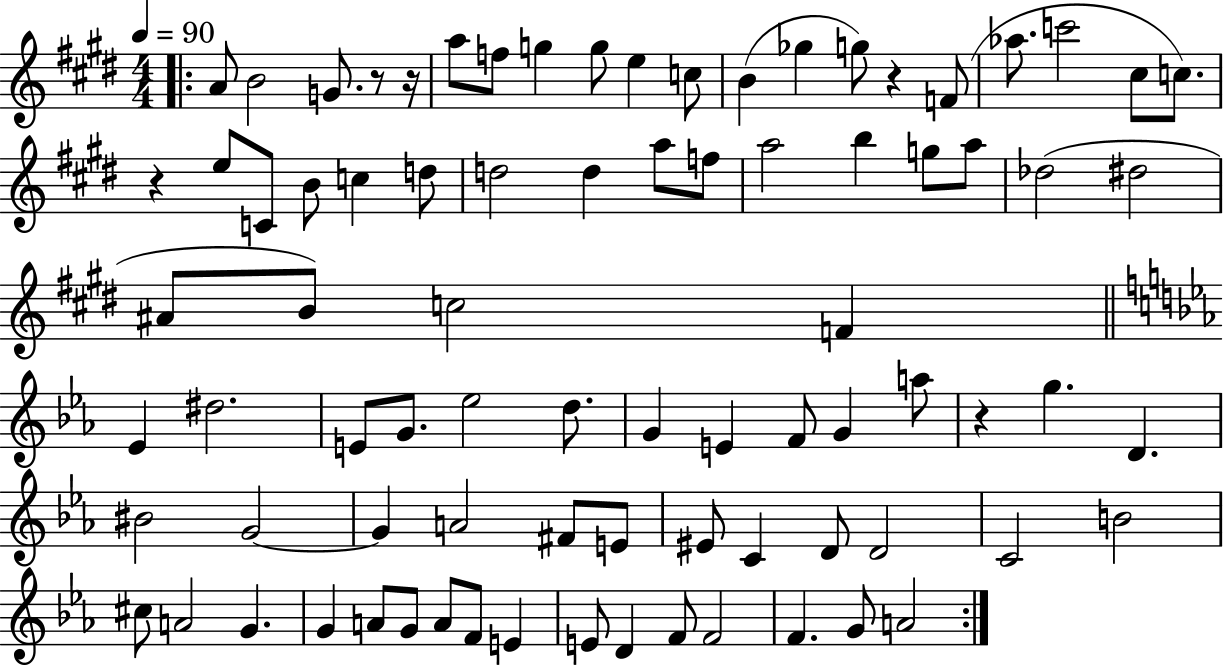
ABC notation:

X:1
T:
M:4/4
L:1/8
Q:1/4=90
K:E
|: A B4 =G3/2 z z/2 | a =f =g2 =g e2 =c | (B2 _g2 =g) z2 (=F | _a3/2 =c'4 ^c =c3/2) |
z2 e =C B =c2 =d | =d4 =d2 a =f | a4 b2 =g a | (_d4 ^d4 |
^A B) =c4 =F2 ||
K:Eb
E2 ^d6 | =E G3/2 _e4 d3/2 | G2 =E2 F G2 =a | z2 g3 D3 |
^B4 G4- | G2 =A4 ^F =E | ^E C2 D D4 | C4 =B4 |
^c =A4 G3 | G2 =A G =A F =E2 | =E D2 F F4 | F3 G =A4 :|